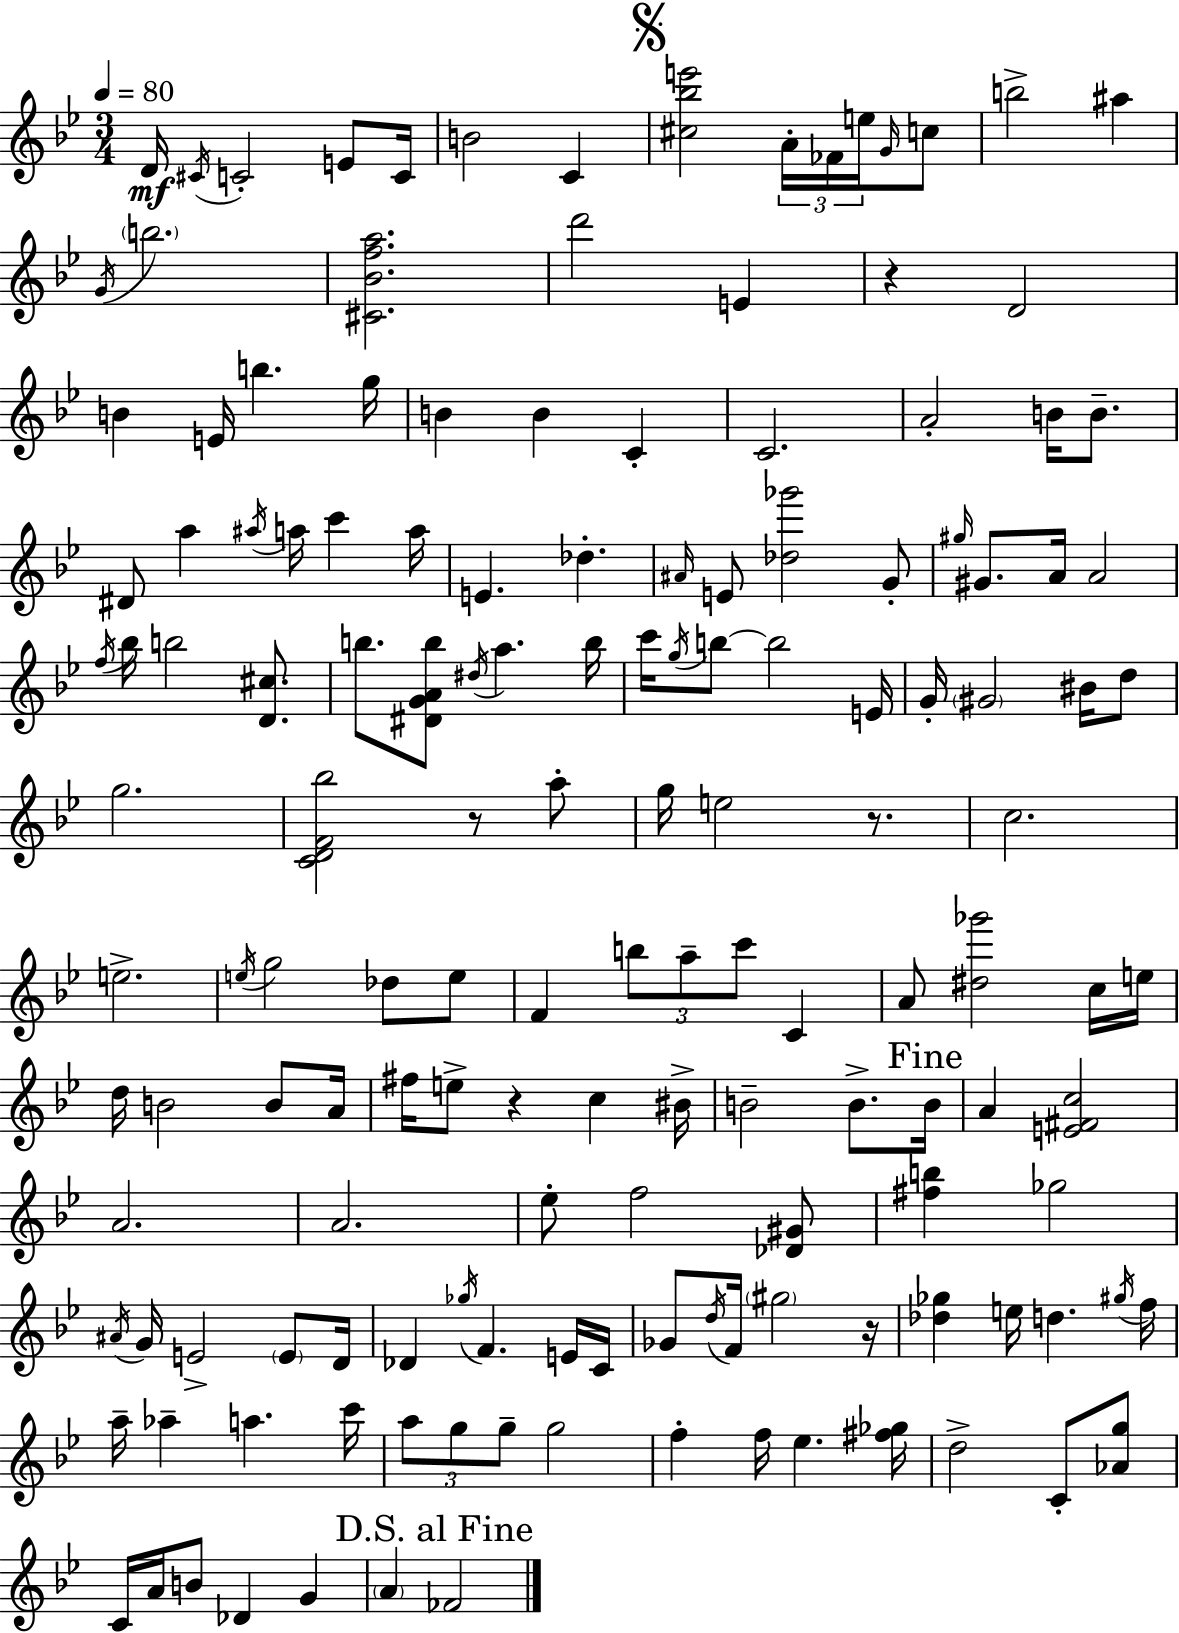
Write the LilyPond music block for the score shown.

{
  \clef treble
  \numericTimeSignature
  \time 3/4
  \key bes \major
  \tempo 4 = 80
  d'16\mf \acciaccatura { cis'16 } c'2-. e'8 c'16 | b'2 c'4 | \mark \markup { \musicglyph "scripts.segno" } <cis'' bes'' e'''>2 \tuplet 3/2 { a'16-. fes'16 e''16 } \grace { g'16 } c''8 | b''2-> ais''4 | \break \acciaccatura { g'16 } \parenthesize b''2. | <cis' bes' f'' a''>2. | d'''2 e'4 | r4 d'2 | \break b'4 e'16 b''4. g''16 | b'4 b'4 c'4-. | c'2. | a'2-. b'16 b'8.-- | \break dis'8 a''4 \acciaccatura { ais''16 } a''16 c'''4 a''16 | e'4. des''4.-. | \grace { ais'16 } e'8 <des'' ges'''>2 g'8-. | \grace { gis''16 } gis'8. a'16 a'2 | \break \acciaccatura { f''16 } bes''16 b''2 <d' cis''>8. | b''8. <dis' g' a' b''>8 \acciaccatura { dis''16 } a''4. b''16 | c'''16 \acciaccatura { g''16 } b''8~ b''2 e'16 | g'16-. \parenthesize gis'2 bis'16 d''8 | \break g''2. | <c' d' f' bes''>2 r8 a''8-. | g''16 e''2 r8. | c''2. | \break e''2.-> | \acciaccatura { e''16 } g''2 des''8 e''8 | f'4 \tuplet 3/2 { b''8 a''8-- c'''8 } c'4 | a'8 <dis'' ges'''>2 c''16 e''16 | \break d''16 b'2 b'8 a'16 | fis''16 e''8-> r4 c''4 bis'16-> | b'2-- b'8.-> b'16 | \once \override Score.RehearsalMark.break-visibility = #begin-of-line-invisible \once \override Score.RehearsalMark.self-alignment-X = #RIGHT \mark "Fine" a'4 <e' fis' c''>2 | \break a'2. | a'2. | ees''8-. f''2 <des' gis'>8 | <fis'' b''>4 ges''2 | \break \acciaccatura { ais'16 } g'16 e'2-> \parenthesize e'8 d'16 | des'4 \acciaccatura { ges''16 } f'4. e'16 c'16 | ges'8 \acciaccatura { d''16 } f'16 \parenthesize gis''2 r16 | <des'' ges''>4 e''16 d''4. \acciaccatura { gis''16 } f''16 | \break a''16-- aes''4-- a''4. c'''16 | \tuplet 3/2 { a''8 g''8 g''8-- } g''2 | f''4-. f''16 ees''4. <fis'' ges''>16 | d''2-> c'8-. <aes' g''>8 | \break c'16 a'16 b'8 des'4 g'4 | \parenthesize a'4 fes'2 | \once \override Score.RehearsalMark.break-visibility = #begin-of-line-invisible \once \override Score.RehearsalMark.self-alignment-X = #RIGHT \mark "D.S. al Fine" \bar "|."
}